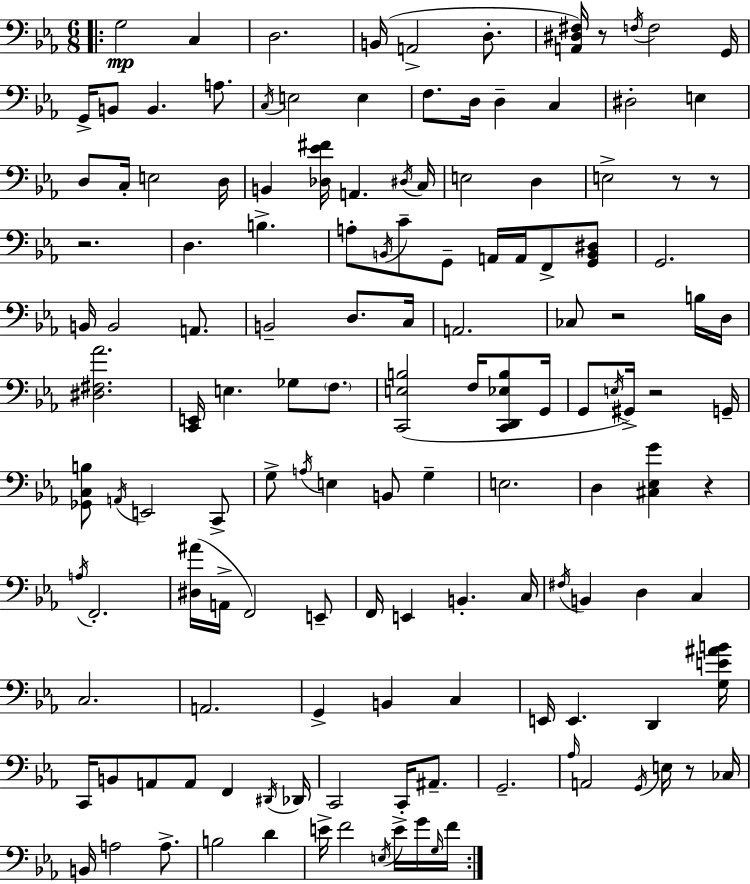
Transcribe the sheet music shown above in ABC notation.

X:1
T:
M:6/8
L:1/8
K:Cm clef=bass
|: !mp!G,4 C,2 | D,6 | (=B,,/2 !accent!=A,,4 .D,3/2 | [=A,,^D,^F,]/2) z {/=F,/2} =F,4 G,,/2 |
!accent!G,,/2 =B,, =B,,3 =A,3/2 | {/C,/2} =E,4 =E,2 | F,3/2 D,/2 !tenuto!D,2 C,2 | .^D,4 =E,2 |
D, .C,/2 =E,4 D,/2 | =B,,2 [_D,E^F]/2 =A,,3 {/^D,/2} C,/2 | =E,4 D,2 | !accent!=E,4 z z |
z6 | D,3 !accent!=B,3 | .=A, {/=B,,/2} !tenuto!C !tenuto!G,, =A,,/2 =A,,/2 !accent!F,, [G,,=B,,^D,] | G,,6 |
=B,,/2 =B,,4 =A,,3/2 | !tenuto!=B,,4 D,3/2 C,/2 | =A,,6 | _C, z4 =B,/2 D,/2 |
[^D,^F,A]6 | [C,,=E,,]/2 =E,3 _G, F,3/2 | ([C,,=E,=B,]4 F,/2 [C,,D,,_E,=B,] G,,/2 | G,, {/=E,/2} !accent!^G,,/2) z4 !tenuto!=G,,/2 |
[_G,,C,=B,] {/=A,,/2} =E,,4 !accent!C,, | !accent!G, {/=A,/2} =E,2 =B,, !tenuto!G,2 | =E,6 | D,2 [^C,E,G]2 z2 |
{/=A,/2} .F,,6 | ([^D,^A]/2 !accent!=A,,/2 F,,4) !tenuto!=E,, | F,,/2 =E,,2 .=B,,3 C,/2 | {/^F,/2} =B,,2 D,2 C,2 |
C,6 | =A,,6 | !accent!G,,2 =B,,2 C,2 | =E,,/2 =E,,3 D,,2 [G,=E^A=B]/2 |
C,,/2 =B,, =A,, =A,, F,,2 {/^D,,/2} _D,,/2 | C,,4 .C,,/2 !tenuto!^A,,3/2 | !tenuto!G,,6 | {A,/2} =A,,4 {/G,,/2} =E,/2 z _C,/2 |
=B,,/2 =A,4 !accent!=A,3/2 | =B,4 D2 | !accent!=E/2 F4 {/=E,/2} !accent!=E/2 G/2 {G,/2} F/2 :|